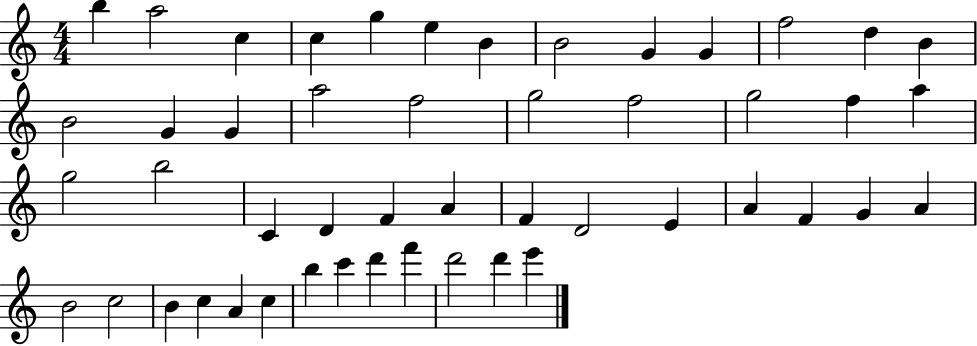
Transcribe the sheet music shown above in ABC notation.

X:1
T:
M:4/4
L:1/8
K:C
b2 a4 c2 | c2 g2 e2 B2 | B4 G2 G2 | f4 d2 B2 |
B4 G2 G2 | a4 f4 | g4 f4 | g4 f2 a2 |
g4 b4 | C2 D2 F2 A2 | F2 D4 E2 | A2 F2 G2 A2 |
B4 c4 | B2 c2 A2 c2 | b2 c'2 d'2 f'2 | d'4 d'2 e'2 |]